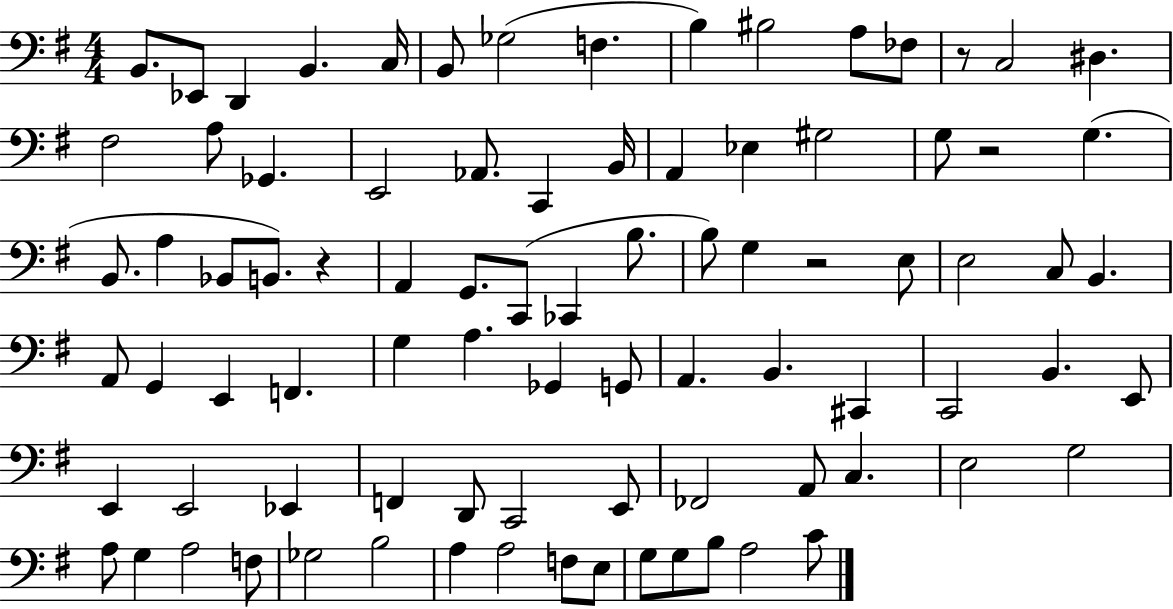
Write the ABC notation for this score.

X:1
T:
M:4/4
L:1/8
K:G clef=bass
B,,3/2 _E,, D,,2 B,,3 C,/2 | B,, (_G,4 =F,3 | B,2) ^B,4 A, _F, | z C,4 ^D,3 |
F,4 A, _G,,3 | E,,4 _A,,3/2 C,,2 B,,/2 | A,,2 _E,2 ^G,4 | G, z4 (G,3 |
B,,3/2 A,2 _B,, =B,,3/2) z2 | A,,2 G,,3/2 (C,, _C,,2 B,3/2 | B,) G,2 z4 E, | E,4 C, B,,3 |
A,, G,,2 E,,2 =F,,3 | G,2 A,3 _G,,2 =G,, | A,,3 B,,3 ^C,,2 | C,,4 B,,3 E,, |
E,,2 E,,4 _E,,2 | =F,,2 D,, C,,4 E,, | _F,,4 A,, C,3 | E,4 G,4 |
A, G,2 A,4 =F, | _G,4 B,4 | A,2 A,4 =F, E, | G, G, B, A,4 C |]